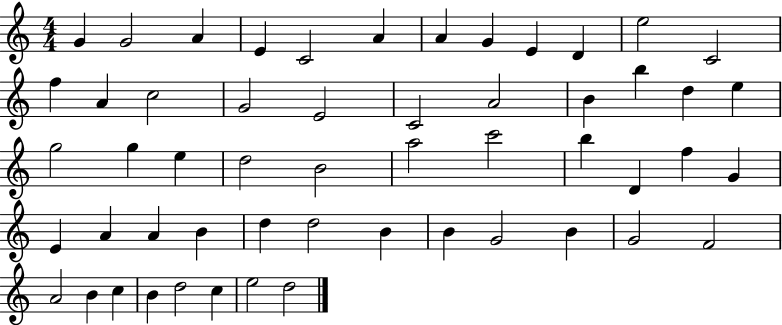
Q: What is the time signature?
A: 4/4